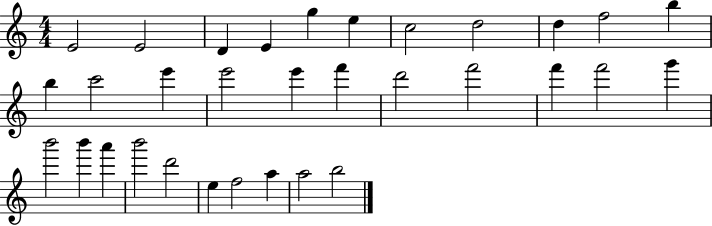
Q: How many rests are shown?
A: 0